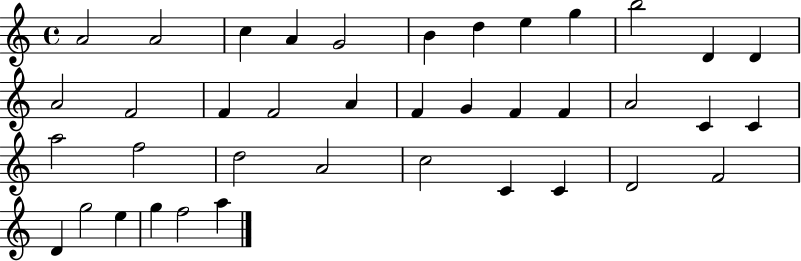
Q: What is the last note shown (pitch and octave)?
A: A5